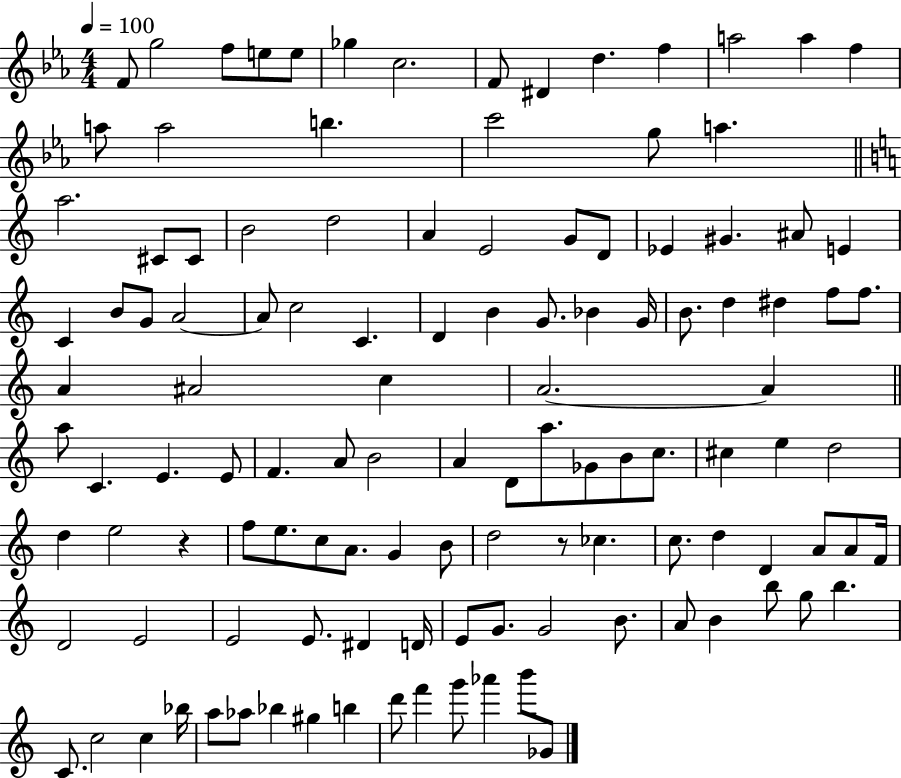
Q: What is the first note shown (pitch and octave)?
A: F4